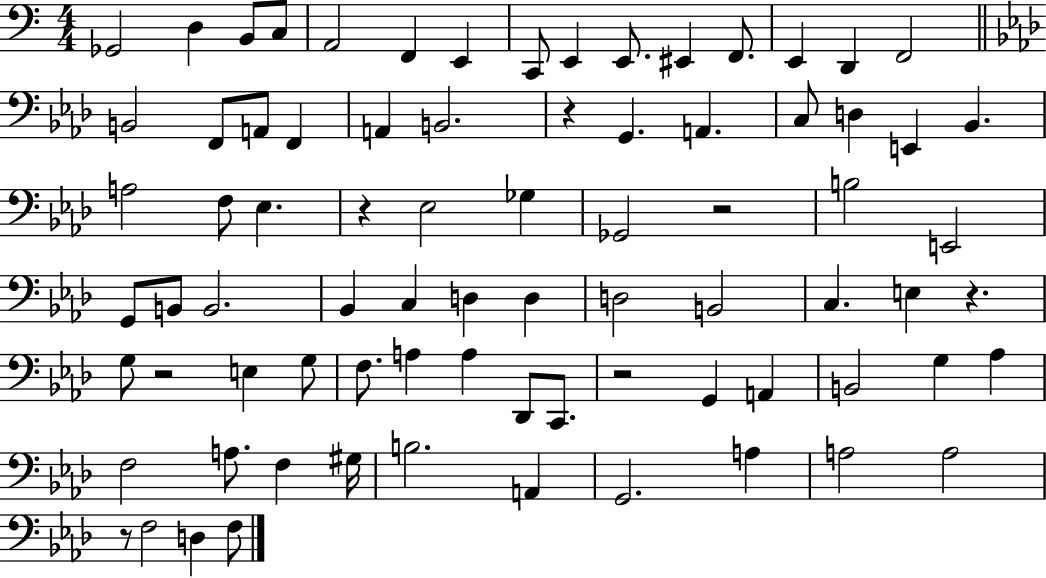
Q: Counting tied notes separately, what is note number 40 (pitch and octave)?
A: C3